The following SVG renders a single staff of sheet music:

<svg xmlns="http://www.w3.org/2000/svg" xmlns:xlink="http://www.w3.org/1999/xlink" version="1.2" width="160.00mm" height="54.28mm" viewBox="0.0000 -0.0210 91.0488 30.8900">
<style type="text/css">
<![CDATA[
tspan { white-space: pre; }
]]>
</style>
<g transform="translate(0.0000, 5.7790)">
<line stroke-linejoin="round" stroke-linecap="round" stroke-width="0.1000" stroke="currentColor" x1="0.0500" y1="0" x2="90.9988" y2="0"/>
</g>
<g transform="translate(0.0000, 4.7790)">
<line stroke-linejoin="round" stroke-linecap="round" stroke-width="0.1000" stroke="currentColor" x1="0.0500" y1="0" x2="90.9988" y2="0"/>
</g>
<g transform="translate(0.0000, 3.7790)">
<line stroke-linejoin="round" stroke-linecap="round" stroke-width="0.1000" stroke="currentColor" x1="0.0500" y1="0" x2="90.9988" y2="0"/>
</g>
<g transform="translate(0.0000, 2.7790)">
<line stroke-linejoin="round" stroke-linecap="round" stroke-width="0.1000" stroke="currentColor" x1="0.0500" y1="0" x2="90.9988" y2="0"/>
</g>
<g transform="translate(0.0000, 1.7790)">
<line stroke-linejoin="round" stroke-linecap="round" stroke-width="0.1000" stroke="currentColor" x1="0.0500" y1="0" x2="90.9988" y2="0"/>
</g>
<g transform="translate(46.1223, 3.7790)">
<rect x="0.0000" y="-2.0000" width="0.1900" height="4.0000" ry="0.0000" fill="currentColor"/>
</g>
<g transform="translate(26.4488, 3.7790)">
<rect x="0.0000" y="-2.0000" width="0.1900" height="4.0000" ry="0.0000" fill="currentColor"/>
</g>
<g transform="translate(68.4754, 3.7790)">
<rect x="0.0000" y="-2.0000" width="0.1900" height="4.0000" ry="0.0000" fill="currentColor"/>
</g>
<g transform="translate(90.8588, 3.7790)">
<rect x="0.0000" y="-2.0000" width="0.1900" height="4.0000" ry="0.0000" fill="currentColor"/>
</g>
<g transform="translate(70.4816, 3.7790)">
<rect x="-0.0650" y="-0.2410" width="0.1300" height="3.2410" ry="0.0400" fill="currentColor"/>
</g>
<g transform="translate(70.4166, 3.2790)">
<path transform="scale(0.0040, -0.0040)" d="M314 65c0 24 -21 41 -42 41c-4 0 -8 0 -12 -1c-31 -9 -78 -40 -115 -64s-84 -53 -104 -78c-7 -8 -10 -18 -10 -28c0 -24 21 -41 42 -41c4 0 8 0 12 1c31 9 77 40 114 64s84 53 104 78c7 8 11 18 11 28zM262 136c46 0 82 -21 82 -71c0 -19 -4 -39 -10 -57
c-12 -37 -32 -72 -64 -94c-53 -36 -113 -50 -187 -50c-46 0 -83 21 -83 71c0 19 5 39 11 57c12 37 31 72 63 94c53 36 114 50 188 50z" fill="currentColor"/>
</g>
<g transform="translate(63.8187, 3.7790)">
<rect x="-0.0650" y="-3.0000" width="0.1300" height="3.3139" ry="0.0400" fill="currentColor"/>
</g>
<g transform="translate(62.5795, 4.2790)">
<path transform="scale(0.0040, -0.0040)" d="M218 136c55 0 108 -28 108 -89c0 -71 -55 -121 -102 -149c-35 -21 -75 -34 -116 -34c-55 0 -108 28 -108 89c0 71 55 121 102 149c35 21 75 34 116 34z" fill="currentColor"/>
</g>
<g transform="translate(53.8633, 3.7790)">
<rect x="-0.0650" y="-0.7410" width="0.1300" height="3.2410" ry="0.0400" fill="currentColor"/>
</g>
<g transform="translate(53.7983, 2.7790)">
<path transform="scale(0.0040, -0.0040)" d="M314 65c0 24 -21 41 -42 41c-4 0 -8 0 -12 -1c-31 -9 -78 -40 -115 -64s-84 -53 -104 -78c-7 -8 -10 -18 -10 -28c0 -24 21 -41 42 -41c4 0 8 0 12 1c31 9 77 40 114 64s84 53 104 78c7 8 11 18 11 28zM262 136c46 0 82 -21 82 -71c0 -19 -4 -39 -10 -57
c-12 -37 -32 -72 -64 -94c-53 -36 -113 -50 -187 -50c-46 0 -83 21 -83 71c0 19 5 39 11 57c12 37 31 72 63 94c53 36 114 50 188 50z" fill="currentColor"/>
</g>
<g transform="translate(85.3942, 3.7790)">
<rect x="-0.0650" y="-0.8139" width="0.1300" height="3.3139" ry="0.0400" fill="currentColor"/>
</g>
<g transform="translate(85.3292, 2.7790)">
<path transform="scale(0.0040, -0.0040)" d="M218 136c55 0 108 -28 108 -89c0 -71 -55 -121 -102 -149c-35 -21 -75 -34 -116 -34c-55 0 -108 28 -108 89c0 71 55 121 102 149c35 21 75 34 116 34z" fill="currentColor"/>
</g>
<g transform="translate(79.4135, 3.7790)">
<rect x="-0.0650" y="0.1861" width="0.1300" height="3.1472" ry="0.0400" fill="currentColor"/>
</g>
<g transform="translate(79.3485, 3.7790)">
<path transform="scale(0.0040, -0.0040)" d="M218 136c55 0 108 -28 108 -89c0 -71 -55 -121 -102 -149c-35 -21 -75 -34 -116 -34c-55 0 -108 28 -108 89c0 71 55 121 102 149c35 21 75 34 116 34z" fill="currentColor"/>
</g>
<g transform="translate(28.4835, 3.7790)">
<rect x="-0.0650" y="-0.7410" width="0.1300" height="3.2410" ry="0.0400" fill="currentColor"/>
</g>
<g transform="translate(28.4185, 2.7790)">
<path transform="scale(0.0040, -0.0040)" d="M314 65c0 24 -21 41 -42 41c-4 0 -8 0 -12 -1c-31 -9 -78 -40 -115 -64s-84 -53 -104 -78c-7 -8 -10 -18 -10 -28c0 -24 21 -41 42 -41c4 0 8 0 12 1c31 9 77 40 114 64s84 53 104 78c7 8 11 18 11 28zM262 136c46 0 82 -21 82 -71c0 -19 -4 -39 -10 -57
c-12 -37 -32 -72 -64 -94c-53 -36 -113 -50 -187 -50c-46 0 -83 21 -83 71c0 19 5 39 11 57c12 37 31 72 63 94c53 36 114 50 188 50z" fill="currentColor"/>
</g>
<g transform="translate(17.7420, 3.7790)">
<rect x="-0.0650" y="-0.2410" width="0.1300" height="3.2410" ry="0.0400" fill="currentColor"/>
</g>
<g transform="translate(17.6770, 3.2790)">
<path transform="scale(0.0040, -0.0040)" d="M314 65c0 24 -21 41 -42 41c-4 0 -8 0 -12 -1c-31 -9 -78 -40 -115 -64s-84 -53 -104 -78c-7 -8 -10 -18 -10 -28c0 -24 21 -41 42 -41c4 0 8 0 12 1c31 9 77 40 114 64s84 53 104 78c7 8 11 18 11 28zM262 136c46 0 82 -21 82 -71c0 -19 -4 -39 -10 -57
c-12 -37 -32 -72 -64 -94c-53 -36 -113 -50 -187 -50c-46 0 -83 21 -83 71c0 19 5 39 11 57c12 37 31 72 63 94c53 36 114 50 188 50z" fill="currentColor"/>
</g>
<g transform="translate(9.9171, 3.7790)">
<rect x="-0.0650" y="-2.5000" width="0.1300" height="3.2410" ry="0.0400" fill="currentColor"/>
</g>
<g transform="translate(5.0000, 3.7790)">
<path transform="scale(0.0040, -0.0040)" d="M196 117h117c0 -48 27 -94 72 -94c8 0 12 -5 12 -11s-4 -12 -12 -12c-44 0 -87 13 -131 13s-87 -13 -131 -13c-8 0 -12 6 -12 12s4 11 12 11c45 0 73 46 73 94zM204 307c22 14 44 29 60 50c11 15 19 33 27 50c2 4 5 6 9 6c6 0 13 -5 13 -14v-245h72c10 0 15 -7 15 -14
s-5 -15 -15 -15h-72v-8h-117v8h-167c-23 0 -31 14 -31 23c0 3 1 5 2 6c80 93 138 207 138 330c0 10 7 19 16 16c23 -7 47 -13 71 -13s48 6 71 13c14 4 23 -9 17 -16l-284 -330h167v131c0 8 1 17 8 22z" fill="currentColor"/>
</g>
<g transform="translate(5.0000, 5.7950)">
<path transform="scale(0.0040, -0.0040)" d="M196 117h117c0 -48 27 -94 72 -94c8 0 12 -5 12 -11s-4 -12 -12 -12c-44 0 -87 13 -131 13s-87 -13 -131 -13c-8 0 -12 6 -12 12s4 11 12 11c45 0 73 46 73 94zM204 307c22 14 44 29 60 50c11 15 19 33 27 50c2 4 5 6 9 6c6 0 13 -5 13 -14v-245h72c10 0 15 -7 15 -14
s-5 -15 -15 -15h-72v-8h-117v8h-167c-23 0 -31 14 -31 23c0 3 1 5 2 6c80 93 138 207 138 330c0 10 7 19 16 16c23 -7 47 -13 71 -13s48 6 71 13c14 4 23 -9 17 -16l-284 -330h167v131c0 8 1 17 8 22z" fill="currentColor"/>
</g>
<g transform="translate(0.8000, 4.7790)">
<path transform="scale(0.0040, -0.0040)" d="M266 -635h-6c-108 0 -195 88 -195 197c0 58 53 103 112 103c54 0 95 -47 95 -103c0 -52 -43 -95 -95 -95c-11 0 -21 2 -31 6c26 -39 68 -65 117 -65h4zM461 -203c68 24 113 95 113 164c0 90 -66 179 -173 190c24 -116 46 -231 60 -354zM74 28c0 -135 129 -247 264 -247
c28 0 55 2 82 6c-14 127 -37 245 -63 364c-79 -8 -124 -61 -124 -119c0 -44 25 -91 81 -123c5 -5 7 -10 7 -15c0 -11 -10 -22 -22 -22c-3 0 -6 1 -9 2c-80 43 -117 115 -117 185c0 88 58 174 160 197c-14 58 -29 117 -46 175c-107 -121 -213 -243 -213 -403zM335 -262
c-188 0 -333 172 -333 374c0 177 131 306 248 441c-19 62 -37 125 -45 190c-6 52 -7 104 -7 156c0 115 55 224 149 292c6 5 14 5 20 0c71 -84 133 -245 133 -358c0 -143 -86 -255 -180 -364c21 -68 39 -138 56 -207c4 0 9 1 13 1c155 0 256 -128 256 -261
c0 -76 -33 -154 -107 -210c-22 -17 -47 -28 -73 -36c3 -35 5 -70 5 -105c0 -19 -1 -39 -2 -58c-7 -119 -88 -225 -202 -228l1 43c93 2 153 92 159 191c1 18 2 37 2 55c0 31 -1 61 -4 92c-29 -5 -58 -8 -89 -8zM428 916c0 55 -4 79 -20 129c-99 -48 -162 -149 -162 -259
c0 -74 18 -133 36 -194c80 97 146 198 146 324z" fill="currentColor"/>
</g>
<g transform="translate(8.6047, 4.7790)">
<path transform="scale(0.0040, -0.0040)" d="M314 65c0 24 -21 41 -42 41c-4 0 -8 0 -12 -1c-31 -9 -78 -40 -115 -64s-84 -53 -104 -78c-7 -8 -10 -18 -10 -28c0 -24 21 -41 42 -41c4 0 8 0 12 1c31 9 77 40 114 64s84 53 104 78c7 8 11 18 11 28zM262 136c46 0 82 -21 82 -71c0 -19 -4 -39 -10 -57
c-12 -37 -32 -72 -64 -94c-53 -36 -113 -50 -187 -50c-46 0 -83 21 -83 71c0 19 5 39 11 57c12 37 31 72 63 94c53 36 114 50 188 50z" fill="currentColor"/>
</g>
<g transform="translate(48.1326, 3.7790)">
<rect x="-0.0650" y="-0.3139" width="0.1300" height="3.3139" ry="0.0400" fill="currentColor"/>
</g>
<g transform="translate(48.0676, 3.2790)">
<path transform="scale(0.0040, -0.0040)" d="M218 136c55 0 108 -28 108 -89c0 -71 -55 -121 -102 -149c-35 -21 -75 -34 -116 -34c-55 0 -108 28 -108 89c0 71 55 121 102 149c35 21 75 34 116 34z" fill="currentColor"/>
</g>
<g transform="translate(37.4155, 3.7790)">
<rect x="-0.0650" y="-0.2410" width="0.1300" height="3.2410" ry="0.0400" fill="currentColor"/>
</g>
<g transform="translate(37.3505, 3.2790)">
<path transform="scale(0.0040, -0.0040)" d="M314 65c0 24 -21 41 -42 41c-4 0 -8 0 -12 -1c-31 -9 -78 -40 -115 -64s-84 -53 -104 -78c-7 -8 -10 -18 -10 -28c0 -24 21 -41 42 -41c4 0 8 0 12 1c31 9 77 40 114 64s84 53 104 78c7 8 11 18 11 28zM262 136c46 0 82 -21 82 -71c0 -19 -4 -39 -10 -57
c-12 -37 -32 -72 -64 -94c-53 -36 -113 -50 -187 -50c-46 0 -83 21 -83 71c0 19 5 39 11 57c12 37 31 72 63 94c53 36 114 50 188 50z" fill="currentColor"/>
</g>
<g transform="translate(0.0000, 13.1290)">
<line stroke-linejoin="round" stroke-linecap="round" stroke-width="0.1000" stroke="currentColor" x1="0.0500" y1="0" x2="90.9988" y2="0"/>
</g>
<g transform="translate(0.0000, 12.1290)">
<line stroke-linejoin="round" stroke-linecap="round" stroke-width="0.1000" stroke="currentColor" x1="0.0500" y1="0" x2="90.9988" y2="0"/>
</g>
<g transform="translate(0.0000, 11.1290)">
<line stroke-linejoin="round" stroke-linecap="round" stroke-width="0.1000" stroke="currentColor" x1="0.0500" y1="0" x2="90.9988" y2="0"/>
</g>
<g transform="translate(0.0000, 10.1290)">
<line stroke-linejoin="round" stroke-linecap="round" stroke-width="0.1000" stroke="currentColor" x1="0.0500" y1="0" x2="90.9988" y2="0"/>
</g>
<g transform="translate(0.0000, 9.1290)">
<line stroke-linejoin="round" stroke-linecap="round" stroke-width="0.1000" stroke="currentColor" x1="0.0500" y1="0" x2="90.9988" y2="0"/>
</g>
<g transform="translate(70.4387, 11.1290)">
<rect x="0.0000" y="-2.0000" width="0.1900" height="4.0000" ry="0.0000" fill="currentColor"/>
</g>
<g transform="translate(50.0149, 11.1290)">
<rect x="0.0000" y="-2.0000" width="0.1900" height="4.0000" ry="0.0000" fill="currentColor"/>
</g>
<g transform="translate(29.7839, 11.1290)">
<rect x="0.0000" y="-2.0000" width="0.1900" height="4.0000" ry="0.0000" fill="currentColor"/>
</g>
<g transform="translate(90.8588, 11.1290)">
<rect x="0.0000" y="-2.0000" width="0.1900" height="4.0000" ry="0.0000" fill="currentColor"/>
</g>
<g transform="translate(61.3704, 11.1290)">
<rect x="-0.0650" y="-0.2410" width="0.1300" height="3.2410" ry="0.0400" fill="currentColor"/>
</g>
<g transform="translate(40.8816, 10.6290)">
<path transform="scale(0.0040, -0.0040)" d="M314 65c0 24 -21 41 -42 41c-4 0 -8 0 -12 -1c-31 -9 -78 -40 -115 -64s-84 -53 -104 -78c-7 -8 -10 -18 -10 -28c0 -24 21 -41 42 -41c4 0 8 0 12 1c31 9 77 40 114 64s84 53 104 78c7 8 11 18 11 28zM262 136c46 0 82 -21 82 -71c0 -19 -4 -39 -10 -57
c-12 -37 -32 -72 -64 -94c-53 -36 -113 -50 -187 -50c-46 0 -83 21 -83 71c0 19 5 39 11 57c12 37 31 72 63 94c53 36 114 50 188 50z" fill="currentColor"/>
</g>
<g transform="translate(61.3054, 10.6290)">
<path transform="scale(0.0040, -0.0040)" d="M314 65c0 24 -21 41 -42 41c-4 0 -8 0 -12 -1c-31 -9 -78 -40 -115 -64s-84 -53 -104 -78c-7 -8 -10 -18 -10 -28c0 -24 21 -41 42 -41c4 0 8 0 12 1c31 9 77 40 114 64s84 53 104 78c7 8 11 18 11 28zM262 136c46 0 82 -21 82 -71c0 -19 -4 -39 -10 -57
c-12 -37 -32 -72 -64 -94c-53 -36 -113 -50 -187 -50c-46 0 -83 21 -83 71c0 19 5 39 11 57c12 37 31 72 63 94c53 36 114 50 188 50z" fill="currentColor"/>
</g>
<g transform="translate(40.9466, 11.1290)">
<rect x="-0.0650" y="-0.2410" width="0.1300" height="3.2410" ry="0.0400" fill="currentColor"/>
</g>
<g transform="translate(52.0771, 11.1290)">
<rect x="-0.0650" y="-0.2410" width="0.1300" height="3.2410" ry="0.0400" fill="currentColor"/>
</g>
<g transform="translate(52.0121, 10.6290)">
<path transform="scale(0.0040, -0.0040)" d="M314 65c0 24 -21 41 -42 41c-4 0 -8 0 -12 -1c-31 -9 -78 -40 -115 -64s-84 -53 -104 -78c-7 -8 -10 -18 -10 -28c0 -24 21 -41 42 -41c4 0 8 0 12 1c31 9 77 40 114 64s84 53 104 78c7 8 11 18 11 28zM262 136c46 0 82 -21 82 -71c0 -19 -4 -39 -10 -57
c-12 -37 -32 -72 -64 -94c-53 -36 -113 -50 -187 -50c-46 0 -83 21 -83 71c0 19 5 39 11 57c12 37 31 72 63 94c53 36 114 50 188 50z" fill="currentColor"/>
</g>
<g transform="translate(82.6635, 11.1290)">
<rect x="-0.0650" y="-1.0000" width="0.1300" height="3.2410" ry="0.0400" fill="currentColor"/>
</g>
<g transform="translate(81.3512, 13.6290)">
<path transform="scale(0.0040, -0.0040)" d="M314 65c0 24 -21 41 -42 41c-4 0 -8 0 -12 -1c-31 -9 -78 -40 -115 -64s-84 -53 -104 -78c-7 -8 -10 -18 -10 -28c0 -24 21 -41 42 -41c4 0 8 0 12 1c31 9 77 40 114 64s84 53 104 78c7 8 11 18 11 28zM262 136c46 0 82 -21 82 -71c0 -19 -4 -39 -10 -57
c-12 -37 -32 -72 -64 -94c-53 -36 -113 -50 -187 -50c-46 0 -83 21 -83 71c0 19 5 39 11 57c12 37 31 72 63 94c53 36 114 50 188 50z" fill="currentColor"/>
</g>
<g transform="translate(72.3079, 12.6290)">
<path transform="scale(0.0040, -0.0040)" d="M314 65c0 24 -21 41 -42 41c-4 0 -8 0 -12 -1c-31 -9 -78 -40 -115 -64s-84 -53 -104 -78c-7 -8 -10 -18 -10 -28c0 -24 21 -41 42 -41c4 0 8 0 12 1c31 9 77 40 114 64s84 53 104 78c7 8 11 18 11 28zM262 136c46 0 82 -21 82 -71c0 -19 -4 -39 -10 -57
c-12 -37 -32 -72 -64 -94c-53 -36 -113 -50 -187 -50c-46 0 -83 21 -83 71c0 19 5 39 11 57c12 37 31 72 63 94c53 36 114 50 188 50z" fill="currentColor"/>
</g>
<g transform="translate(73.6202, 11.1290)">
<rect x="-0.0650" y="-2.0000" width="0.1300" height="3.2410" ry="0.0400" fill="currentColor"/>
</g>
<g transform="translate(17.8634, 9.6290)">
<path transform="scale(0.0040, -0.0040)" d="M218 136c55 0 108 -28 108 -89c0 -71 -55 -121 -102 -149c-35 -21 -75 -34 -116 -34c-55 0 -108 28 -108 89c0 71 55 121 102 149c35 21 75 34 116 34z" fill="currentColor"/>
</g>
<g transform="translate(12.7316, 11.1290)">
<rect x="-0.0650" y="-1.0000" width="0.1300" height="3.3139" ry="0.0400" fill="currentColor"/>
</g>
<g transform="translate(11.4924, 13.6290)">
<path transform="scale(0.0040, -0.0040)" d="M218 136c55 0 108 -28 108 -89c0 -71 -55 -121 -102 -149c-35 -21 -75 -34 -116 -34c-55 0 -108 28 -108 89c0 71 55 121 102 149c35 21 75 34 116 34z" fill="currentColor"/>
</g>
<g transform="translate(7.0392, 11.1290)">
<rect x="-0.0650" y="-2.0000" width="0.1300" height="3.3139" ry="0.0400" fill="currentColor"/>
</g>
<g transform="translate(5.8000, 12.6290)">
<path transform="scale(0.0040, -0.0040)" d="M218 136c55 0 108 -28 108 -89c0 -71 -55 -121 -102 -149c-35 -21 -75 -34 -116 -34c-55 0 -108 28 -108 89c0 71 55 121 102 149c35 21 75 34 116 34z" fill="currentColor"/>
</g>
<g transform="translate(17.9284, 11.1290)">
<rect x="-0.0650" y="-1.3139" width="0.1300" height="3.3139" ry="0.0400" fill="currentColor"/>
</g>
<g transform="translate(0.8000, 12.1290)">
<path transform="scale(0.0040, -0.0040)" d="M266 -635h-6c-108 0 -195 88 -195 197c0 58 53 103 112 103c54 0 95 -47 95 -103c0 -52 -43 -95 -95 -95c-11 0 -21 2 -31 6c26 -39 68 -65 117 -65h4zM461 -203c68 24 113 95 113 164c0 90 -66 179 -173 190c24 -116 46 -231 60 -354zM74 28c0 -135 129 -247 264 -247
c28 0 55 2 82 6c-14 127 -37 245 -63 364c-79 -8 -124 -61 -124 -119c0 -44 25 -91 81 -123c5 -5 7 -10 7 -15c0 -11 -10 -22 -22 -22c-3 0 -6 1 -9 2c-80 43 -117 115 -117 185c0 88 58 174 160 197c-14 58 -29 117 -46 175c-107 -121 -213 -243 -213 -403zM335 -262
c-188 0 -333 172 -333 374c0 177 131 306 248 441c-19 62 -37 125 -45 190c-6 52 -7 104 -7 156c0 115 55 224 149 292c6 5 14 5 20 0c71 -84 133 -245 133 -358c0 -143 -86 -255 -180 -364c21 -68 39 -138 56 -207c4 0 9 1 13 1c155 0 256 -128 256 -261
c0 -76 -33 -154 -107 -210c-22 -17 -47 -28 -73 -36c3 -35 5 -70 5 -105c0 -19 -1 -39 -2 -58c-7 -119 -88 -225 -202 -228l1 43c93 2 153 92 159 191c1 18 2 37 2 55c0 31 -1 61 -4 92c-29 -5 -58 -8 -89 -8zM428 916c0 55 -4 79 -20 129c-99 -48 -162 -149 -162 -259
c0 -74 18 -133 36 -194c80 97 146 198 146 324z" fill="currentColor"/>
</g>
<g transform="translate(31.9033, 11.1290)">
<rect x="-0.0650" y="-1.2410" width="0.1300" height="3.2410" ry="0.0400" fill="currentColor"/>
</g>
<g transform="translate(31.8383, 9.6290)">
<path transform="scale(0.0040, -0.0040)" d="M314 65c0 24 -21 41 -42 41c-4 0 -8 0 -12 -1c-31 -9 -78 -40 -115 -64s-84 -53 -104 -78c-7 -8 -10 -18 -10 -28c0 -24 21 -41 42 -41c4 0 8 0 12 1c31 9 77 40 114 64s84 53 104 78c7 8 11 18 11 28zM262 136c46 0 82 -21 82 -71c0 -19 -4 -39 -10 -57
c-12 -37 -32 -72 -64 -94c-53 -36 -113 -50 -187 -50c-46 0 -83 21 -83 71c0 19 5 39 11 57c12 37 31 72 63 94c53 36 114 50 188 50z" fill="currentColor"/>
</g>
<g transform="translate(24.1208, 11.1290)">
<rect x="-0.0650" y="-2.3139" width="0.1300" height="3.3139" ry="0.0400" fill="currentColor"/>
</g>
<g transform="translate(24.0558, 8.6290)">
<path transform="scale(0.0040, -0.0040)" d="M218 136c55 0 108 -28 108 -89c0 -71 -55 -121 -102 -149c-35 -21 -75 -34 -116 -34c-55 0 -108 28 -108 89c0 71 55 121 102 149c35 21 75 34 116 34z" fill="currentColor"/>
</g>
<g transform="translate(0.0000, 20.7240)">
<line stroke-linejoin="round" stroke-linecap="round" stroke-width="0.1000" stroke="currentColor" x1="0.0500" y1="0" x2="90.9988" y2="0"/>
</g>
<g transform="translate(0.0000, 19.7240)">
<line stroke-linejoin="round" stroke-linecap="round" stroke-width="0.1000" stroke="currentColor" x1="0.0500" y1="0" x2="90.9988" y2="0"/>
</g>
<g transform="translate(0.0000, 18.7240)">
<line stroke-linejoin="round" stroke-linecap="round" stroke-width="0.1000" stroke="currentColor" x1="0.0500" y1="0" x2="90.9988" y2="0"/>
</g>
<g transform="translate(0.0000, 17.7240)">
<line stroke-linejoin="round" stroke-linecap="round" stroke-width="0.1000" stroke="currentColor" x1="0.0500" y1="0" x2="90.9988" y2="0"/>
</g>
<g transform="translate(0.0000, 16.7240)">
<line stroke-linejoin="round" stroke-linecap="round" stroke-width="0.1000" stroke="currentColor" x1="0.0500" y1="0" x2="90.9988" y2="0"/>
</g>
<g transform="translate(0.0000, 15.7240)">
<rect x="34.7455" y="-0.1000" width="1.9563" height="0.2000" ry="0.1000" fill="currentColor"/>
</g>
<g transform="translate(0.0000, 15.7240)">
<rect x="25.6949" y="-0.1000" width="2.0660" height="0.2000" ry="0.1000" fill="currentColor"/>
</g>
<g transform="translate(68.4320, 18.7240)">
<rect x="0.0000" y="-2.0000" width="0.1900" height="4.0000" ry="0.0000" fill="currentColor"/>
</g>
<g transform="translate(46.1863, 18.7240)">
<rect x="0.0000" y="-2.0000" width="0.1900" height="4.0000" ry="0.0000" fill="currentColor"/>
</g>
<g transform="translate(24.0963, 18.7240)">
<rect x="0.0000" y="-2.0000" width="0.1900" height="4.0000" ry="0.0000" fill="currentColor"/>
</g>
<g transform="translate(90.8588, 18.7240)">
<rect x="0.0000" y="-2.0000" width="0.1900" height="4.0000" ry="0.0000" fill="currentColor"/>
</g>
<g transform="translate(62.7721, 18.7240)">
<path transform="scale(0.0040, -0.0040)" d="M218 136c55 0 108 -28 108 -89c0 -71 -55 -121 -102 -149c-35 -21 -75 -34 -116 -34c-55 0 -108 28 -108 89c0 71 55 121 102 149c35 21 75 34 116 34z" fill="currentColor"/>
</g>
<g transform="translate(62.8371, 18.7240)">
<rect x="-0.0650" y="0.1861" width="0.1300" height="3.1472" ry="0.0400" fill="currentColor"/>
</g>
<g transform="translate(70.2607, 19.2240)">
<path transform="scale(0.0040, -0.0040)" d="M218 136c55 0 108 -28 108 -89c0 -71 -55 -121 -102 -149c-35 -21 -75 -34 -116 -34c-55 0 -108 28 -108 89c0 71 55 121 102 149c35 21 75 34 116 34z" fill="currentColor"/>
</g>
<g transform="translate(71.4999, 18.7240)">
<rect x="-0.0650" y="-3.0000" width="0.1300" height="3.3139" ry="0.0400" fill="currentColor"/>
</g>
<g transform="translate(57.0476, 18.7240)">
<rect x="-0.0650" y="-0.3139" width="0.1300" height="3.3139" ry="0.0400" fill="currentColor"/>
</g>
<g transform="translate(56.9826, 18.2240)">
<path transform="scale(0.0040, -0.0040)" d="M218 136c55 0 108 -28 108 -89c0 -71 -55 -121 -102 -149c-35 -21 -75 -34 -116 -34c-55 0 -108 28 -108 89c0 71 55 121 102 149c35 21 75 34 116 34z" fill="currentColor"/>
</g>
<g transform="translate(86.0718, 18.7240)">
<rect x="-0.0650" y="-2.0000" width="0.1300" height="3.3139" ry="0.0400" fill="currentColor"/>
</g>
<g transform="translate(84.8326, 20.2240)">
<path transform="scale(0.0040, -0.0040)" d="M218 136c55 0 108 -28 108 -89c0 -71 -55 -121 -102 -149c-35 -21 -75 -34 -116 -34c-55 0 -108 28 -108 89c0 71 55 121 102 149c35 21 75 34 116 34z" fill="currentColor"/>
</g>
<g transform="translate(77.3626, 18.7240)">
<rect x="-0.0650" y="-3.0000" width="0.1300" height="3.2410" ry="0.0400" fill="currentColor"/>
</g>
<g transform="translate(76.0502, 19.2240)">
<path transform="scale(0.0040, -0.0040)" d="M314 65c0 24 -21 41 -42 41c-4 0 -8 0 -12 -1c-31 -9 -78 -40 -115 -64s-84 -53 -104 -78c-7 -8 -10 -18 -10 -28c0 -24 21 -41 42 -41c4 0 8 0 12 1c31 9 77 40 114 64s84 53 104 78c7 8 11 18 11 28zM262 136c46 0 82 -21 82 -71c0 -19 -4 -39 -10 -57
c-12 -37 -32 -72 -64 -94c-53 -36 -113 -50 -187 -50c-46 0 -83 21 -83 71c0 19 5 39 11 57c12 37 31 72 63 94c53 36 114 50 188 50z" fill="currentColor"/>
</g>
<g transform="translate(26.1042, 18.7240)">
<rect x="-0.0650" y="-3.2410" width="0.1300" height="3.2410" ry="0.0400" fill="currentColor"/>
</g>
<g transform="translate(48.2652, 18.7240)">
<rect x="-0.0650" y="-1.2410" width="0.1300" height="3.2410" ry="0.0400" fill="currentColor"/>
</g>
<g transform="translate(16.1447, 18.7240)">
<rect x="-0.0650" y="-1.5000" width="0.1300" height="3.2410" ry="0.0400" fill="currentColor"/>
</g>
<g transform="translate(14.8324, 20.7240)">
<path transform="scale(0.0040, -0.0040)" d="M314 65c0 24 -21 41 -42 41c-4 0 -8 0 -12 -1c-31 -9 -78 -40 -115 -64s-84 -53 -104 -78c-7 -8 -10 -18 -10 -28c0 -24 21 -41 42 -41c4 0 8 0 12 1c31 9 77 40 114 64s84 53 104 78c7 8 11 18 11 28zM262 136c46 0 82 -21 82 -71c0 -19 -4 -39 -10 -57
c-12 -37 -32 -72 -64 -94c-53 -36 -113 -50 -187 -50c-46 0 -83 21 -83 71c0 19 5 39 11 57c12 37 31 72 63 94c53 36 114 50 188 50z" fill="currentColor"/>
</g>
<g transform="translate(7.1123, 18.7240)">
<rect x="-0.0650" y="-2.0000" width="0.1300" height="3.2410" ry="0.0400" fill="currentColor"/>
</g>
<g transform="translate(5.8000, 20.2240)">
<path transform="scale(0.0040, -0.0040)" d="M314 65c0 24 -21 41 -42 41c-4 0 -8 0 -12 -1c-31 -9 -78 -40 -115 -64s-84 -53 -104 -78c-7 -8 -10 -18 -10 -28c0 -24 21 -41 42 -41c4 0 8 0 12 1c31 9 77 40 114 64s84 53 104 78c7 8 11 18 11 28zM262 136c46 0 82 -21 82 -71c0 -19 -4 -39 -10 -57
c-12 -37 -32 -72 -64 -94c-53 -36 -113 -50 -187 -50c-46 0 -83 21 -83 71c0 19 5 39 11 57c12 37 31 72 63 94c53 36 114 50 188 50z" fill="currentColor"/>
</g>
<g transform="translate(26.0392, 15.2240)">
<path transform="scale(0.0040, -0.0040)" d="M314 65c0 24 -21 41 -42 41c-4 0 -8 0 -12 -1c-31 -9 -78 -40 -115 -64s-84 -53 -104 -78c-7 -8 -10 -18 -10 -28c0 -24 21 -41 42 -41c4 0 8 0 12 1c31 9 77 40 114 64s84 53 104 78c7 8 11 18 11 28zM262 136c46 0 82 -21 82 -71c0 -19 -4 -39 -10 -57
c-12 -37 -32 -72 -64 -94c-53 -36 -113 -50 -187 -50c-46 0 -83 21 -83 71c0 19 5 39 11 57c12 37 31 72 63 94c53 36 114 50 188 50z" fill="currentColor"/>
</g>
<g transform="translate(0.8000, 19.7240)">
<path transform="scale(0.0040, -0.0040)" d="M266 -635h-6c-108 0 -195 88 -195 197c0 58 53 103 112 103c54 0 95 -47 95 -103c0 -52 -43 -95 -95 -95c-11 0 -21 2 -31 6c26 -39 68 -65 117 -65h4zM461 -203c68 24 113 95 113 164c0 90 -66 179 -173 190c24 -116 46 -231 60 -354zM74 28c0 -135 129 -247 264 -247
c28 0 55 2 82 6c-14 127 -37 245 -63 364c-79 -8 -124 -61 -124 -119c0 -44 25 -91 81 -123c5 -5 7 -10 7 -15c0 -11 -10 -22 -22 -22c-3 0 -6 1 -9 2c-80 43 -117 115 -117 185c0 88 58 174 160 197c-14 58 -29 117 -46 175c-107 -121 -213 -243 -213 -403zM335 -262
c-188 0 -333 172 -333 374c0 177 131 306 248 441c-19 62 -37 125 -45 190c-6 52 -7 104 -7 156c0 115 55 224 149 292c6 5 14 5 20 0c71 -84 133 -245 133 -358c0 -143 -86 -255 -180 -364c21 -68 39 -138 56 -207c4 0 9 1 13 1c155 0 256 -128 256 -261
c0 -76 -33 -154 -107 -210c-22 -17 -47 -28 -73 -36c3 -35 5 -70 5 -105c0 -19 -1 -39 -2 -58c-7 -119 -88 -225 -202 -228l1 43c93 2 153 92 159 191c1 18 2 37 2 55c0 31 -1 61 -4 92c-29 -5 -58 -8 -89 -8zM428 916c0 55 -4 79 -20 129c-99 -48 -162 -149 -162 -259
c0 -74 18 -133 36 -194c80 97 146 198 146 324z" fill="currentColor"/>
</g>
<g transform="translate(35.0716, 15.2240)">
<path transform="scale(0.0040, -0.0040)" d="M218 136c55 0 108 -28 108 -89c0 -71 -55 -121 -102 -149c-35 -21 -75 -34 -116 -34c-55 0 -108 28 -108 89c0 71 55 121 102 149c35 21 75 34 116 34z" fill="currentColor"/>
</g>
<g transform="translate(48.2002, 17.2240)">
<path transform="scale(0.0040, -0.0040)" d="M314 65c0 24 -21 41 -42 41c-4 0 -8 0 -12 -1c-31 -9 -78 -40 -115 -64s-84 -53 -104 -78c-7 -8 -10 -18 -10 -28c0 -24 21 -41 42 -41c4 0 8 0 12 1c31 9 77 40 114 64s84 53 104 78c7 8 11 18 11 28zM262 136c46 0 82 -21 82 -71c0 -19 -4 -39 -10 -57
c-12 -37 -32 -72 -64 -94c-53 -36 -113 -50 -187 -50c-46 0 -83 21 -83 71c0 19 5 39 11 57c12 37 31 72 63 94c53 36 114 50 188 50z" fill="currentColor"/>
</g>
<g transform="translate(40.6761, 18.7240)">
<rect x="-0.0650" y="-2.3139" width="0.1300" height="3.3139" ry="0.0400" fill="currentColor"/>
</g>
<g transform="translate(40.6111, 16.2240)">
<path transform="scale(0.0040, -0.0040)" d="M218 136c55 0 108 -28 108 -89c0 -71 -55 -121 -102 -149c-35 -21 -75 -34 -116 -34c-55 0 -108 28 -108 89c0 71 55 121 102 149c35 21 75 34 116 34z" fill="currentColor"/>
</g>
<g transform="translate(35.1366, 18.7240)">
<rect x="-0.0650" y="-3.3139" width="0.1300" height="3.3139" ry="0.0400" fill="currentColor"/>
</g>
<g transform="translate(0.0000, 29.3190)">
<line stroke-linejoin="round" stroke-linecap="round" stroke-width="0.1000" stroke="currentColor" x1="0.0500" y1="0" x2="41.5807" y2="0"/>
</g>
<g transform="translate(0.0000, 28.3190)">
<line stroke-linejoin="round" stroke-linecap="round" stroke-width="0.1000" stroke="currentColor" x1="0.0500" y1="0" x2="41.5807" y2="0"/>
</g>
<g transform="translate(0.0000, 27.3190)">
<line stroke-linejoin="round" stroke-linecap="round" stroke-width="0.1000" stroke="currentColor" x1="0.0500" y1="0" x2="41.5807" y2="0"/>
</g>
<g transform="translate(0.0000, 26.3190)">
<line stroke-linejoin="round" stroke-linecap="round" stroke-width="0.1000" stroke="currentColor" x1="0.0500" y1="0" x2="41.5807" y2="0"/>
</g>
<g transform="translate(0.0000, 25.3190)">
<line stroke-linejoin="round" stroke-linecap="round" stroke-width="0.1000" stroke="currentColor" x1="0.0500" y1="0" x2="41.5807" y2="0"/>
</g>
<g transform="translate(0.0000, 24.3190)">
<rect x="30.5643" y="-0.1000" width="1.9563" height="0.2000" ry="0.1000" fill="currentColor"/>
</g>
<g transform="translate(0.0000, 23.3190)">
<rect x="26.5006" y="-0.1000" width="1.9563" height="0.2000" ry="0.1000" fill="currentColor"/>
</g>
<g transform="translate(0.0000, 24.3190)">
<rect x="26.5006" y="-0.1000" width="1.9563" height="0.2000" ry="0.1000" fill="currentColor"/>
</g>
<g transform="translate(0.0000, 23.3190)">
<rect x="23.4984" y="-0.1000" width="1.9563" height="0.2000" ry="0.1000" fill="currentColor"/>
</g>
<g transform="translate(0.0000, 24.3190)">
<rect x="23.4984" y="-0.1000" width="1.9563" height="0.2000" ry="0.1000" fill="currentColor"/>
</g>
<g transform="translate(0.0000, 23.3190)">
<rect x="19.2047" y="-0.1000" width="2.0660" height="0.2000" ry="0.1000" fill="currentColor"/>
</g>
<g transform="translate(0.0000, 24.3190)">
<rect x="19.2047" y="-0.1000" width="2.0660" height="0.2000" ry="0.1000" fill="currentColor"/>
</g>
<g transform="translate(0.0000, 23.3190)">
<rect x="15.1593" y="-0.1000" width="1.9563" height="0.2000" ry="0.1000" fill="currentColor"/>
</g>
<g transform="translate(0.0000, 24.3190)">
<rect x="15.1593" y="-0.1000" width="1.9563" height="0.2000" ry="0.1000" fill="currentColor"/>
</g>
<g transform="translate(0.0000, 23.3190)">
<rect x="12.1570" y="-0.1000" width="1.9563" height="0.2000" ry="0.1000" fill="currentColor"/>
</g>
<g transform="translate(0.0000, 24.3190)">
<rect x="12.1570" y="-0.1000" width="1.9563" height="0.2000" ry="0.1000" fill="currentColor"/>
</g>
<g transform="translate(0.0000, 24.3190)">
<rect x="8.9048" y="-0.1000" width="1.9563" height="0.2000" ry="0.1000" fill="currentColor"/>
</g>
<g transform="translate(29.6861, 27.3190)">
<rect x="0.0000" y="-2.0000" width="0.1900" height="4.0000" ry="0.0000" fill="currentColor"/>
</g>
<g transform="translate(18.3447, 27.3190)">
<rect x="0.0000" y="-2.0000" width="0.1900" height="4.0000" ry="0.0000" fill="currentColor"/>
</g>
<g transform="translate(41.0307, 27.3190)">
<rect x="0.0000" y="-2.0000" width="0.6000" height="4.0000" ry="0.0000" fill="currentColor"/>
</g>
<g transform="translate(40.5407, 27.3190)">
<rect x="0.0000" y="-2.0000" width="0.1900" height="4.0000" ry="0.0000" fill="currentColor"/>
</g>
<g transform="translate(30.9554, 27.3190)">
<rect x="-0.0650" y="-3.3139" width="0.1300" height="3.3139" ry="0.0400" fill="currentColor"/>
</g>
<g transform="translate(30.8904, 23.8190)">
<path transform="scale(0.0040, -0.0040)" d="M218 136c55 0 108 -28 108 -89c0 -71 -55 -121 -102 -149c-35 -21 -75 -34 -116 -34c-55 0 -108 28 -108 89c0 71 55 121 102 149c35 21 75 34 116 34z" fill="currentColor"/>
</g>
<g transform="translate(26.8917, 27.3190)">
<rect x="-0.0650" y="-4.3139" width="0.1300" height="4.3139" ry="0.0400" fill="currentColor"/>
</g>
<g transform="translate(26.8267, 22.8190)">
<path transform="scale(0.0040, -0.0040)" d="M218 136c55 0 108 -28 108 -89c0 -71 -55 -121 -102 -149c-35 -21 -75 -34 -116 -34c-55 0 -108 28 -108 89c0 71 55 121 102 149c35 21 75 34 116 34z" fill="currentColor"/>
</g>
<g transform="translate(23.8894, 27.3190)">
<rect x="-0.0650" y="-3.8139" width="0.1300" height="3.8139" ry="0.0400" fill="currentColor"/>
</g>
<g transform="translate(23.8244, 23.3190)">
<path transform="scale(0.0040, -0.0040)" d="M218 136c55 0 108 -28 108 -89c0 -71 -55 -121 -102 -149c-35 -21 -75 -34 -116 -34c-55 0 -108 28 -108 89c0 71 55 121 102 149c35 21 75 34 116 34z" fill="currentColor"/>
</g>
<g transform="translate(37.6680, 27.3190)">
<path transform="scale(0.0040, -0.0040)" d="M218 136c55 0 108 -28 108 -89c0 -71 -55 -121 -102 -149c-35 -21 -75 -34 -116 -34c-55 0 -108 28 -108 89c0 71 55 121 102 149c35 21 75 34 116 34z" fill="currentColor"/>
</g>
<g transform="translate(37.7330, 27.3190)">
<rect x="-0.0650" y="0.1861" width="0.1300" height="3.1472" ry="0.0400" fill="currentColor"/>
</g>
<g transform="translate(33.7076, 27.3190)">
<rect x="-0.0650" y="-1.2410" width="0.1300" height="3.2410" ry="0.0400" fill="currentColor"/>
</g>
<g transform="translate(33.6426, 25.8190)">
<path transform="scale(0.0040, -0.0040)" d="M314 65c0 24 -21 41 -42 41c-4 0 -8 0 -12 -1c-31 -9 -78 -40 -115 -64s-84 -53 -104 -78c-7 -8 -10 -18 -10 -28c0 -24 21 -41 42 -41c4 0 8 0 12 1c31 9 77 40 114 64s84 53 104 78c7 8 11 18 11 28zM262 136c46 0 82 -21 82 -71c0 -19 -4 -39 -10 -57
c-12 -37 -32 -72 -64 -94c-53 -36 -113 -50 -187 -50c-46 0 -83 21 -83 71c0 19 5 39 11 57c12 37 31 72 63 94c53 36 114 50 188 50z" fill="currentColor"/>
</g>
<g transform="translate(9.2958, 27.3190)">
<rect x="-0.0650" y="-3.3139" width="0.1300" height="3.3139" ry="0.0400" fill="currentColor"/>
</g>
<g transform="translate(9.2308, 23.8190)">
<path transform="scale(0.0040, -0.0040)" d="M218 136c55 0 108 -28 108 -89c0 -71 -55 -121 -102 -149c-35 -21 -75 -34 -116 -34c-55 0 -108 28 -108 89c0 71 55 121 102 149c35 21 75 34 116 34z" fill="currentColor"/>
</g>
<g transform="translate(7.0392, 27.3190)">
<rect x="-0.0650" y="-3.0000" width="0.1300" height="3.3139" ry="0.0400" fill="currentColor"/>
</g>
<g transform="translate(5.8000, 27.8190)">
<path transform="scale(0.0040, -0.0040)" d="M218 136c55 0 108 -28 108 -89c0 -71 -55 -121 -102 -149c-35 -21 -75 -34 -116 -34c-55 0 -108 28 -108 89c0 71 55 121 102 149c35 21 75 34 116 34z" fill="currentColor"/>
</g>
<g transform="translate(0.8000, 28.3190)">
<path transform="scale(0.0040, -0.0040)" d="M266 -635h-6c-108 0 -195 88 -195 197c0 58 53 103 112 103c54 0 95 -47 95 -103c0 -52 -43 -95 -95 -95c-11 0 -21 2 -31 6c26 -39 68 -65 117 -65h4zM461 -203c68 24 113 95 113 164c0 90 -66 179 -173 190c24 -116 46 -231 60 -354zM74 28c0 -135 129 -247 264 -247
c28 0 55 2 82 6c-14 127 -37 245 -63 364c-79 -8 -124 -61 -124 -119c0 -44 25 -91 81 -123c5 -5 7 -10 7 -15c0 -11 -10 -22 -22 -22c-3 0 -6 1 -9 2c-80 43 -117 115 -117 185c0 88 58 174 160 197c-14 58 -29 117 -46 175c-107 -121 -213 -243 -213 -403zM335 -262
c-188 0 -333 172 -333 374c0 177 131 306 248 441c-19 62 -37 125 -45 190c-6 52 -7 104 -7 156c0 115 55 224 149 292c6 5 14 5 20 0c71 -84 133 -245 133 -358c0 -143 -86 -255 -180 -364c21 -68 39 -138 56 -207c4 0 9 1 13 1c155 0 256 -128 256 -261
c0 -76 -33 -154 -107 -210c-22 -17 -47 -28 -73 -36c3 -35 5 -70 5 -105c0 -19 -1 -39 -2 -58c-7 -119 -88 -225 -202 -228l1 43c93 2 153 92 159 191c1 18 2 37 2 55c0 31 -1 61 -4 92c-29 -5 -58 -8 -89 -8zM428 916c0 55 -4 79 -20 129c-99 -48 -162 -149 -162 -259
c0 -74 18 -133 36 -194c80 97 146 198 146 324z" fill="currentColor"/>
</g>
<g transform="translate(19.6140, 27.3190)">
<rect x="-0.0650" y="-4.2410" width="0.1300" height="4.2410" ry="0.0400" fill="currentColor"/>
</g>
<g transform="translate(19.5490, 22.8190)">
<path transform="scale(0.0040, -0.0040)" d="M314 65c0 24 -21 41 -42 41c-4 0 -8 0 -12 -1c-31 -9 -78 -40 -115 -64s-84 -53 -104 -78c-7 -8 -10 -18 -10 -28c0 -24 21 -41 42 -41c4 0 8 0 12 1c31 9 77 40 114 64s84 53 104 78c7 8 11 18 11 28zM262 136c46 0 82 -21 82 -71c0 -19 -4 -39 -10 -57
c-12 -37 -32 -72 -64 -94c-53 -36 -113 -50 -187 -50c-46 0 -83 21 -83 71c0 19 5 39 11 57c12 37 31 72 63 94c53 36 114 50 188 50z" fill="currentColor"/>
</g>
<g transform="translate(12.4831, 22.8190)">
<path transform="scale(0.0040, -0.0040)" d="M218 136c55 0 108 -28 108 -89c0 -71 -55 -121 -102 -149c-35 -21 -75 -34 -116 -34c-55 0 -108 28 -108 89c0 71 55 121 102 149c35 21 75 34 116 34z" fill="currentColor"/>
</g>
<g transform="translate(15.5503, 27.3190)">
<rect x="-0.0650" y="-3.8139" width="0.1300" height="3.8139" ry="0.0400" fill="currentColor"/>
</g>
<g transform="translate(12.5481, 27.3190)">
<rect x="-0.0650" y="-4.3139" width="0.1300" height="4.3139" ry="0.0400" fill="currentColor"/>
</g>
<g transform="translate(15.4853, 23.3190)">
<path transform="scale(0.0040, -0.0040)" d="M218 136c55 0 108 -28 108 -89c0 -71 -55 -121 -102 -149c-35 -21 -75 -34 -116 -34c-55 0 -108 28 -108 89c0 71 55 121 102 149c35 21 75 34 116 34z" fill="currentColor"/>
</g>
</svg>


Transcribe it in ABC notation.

X:1
T:
M:4/4
L:1/8
K:C
G4 c4 | d4 c4 | c2 d4 A2 | c4 B2 d2 |
F2 D2 e2 g2 | e4 c4 | c4 c4 | F4 D4 |
F4 E4 | b4 b2 g2 | e4 c2 B2 | A2 A4 F2 |
A2 b2 d'2 c'2 | d'4 c'2 d'2 | b2 e4 B2 |]